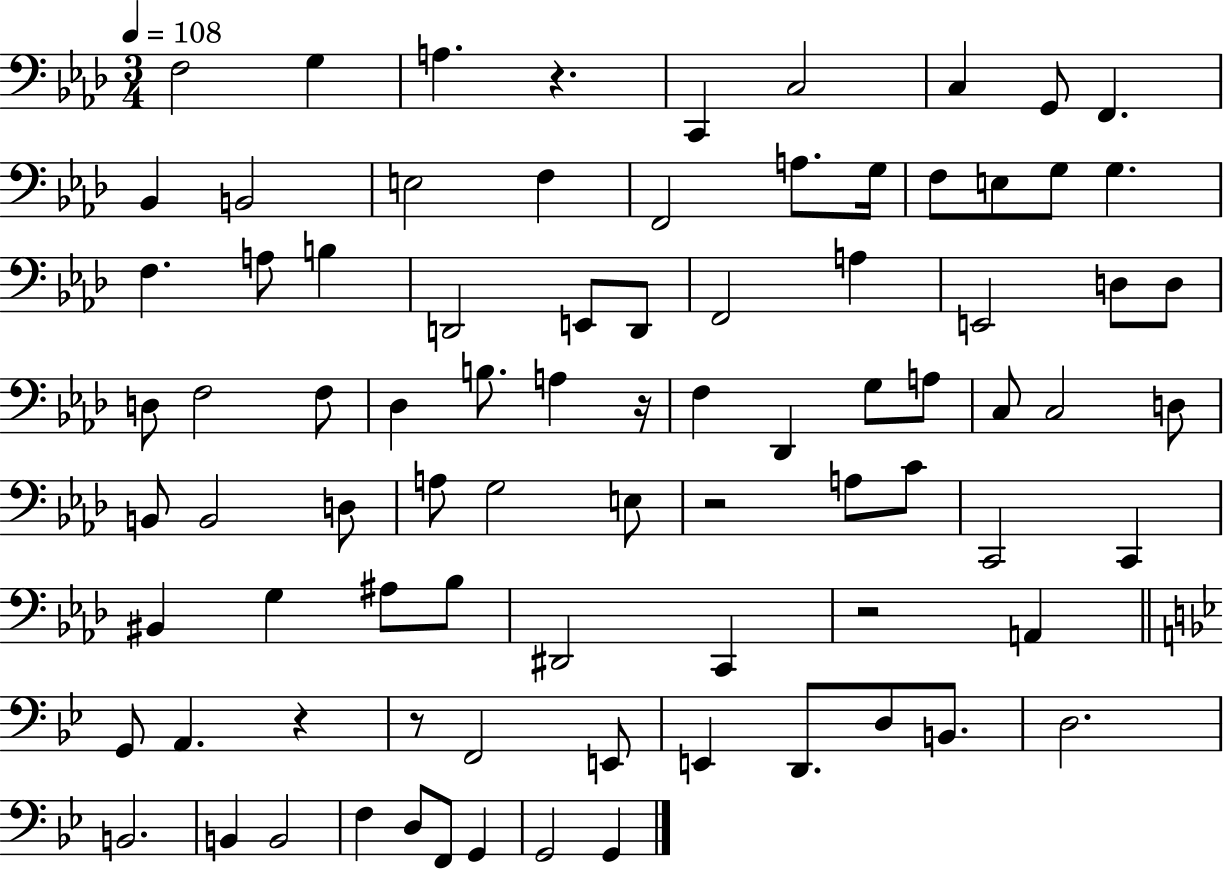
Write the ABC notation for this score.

X:1
T:
M:3/4
L:1/8
Q:1/4=108
K:Ab clef=bass
F,4 G,2 | =A,3 z3 | C,,2 C,4 | C,2 G,, F,,3 |
B,,2 =B,,4 | =E,4 F,2 | F,,4 =A,3/2 G,/2 | F, =E, G, G,3 |
F,3 =A, =B,2 | =D,,4 =E,, =D,, | F,,4 =A,2 | =E,,4 =D, =D, |
=D, F,4 F, | D,2 =B,3/2 =A,2 z/2 | F,2 D,,2 G, =A, | C, C,4 =D, |
=B,, =B,,4 =D, | =A, G,4 =E, | z4 =A, C | C,,4 C,,2 |
^B,,2 G,2 ^A, _B, | ^D,,4 C,,2 | z4 =A,,2 ||
K:Bb clef=bass
G,, A,,3 z2 | z F,,4 =E,, | =E,,2 D,,3/2 D, =B,,3/2 | D,6 |
=B,,6 | =B,,2 =B,,4 | F,2 D, F,, G,,2 | G,,4 G,,2 |]